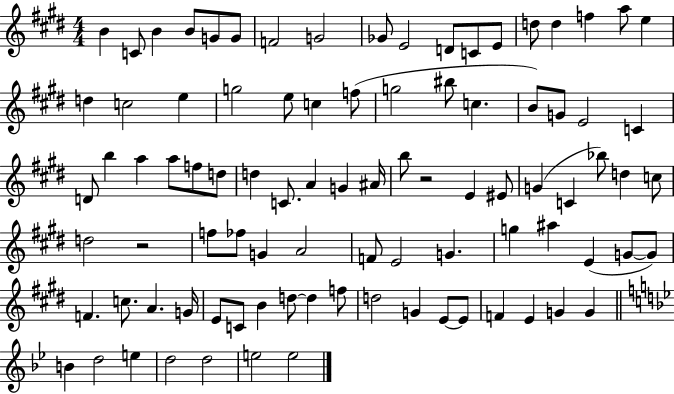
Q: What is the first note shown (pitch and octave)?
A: B4